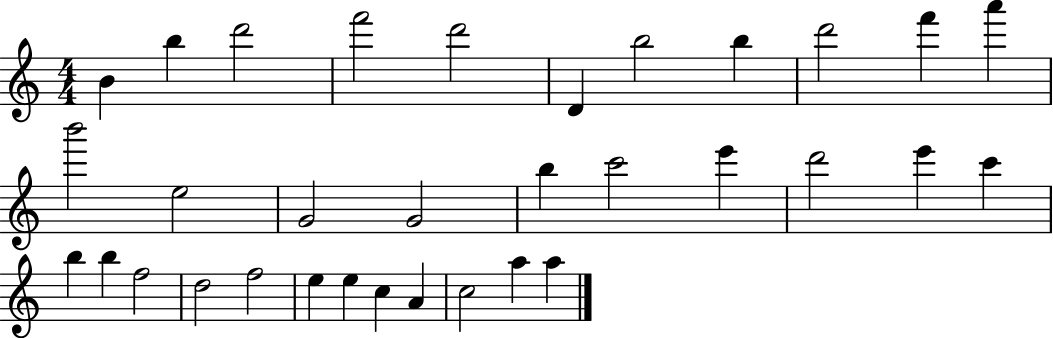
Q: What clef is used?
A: treble